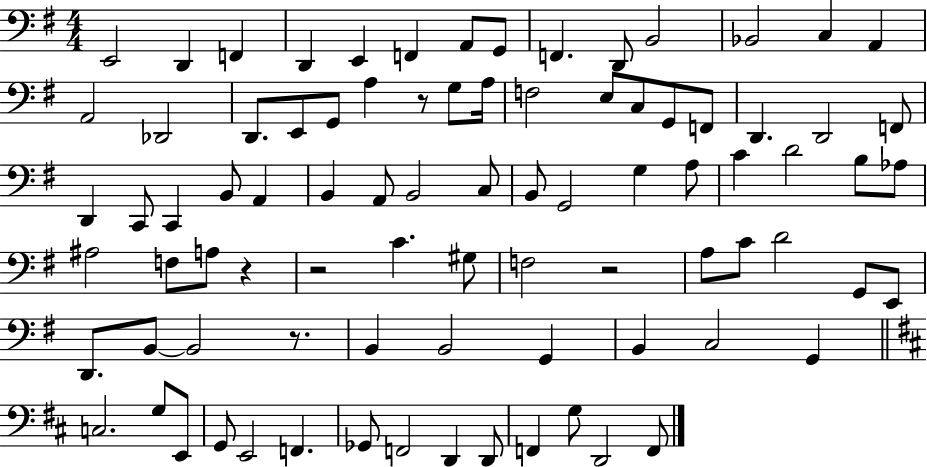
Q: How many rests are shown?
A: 5